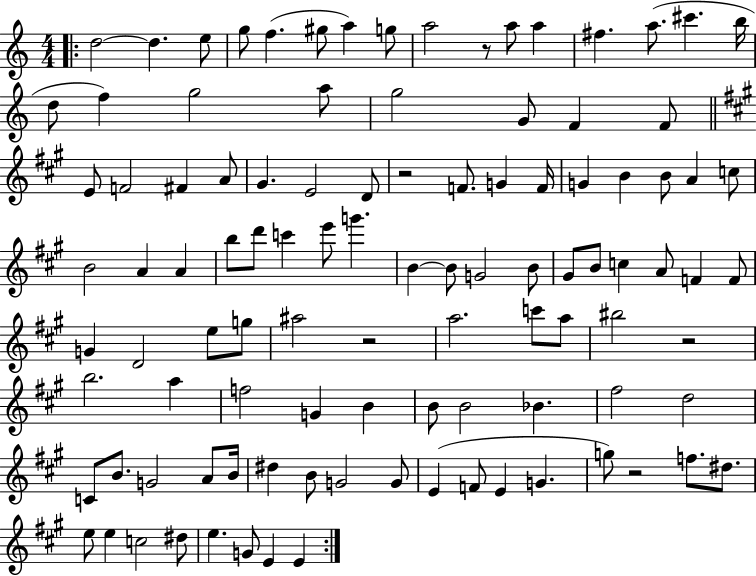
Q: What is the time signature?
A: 4/4